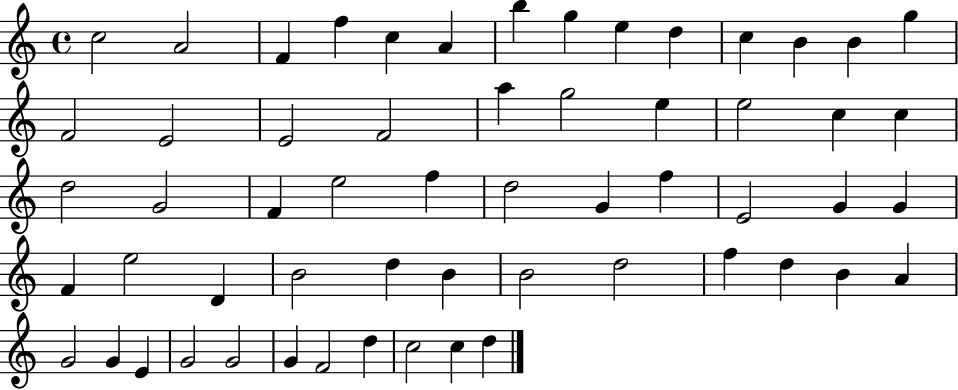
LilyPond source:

{
  \clef treble
  \time 4/4
  \defaultTimeSignature
  \key c \major
  c''2 a'2 | f'4 f''4 c''4 a'4 | b''4 g''4 e''4 d''4 | c''4 b'4 b'4 g''4 | \break f'2 e'2 | e'2 f'2 | a''4 g''2 e''4 | e''2 c''4 c''4 | \break d''2 g'2 | f'4 e''2 f''4 | d''2 g'4 f''4 | e'2 g'4 g'4 | \break f'4 e''2 d'4 | b'2 d''4 b'4 | b'2 d''2 | f''4 d''4 b'4 a'4 | \break g'2 g'4 e'4 | g'2 g'2 | g'4 f'2 d''4 | c''2 c''4 d''4 | \break \bar "|."
}